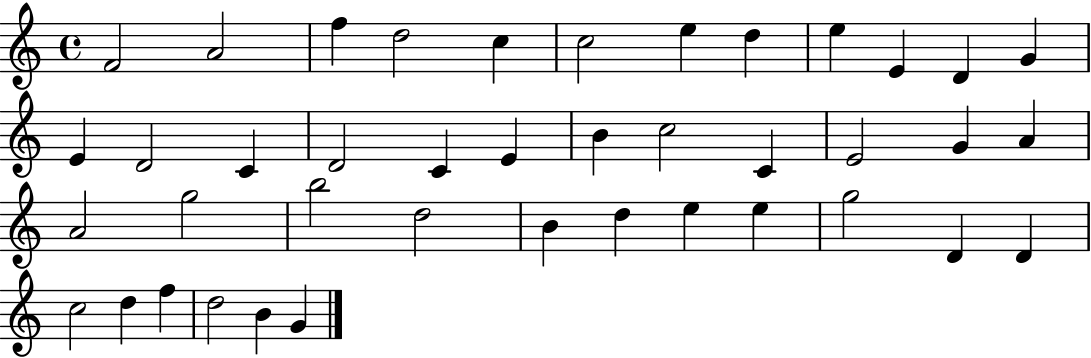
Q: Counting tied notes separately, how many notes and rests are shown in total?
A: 41